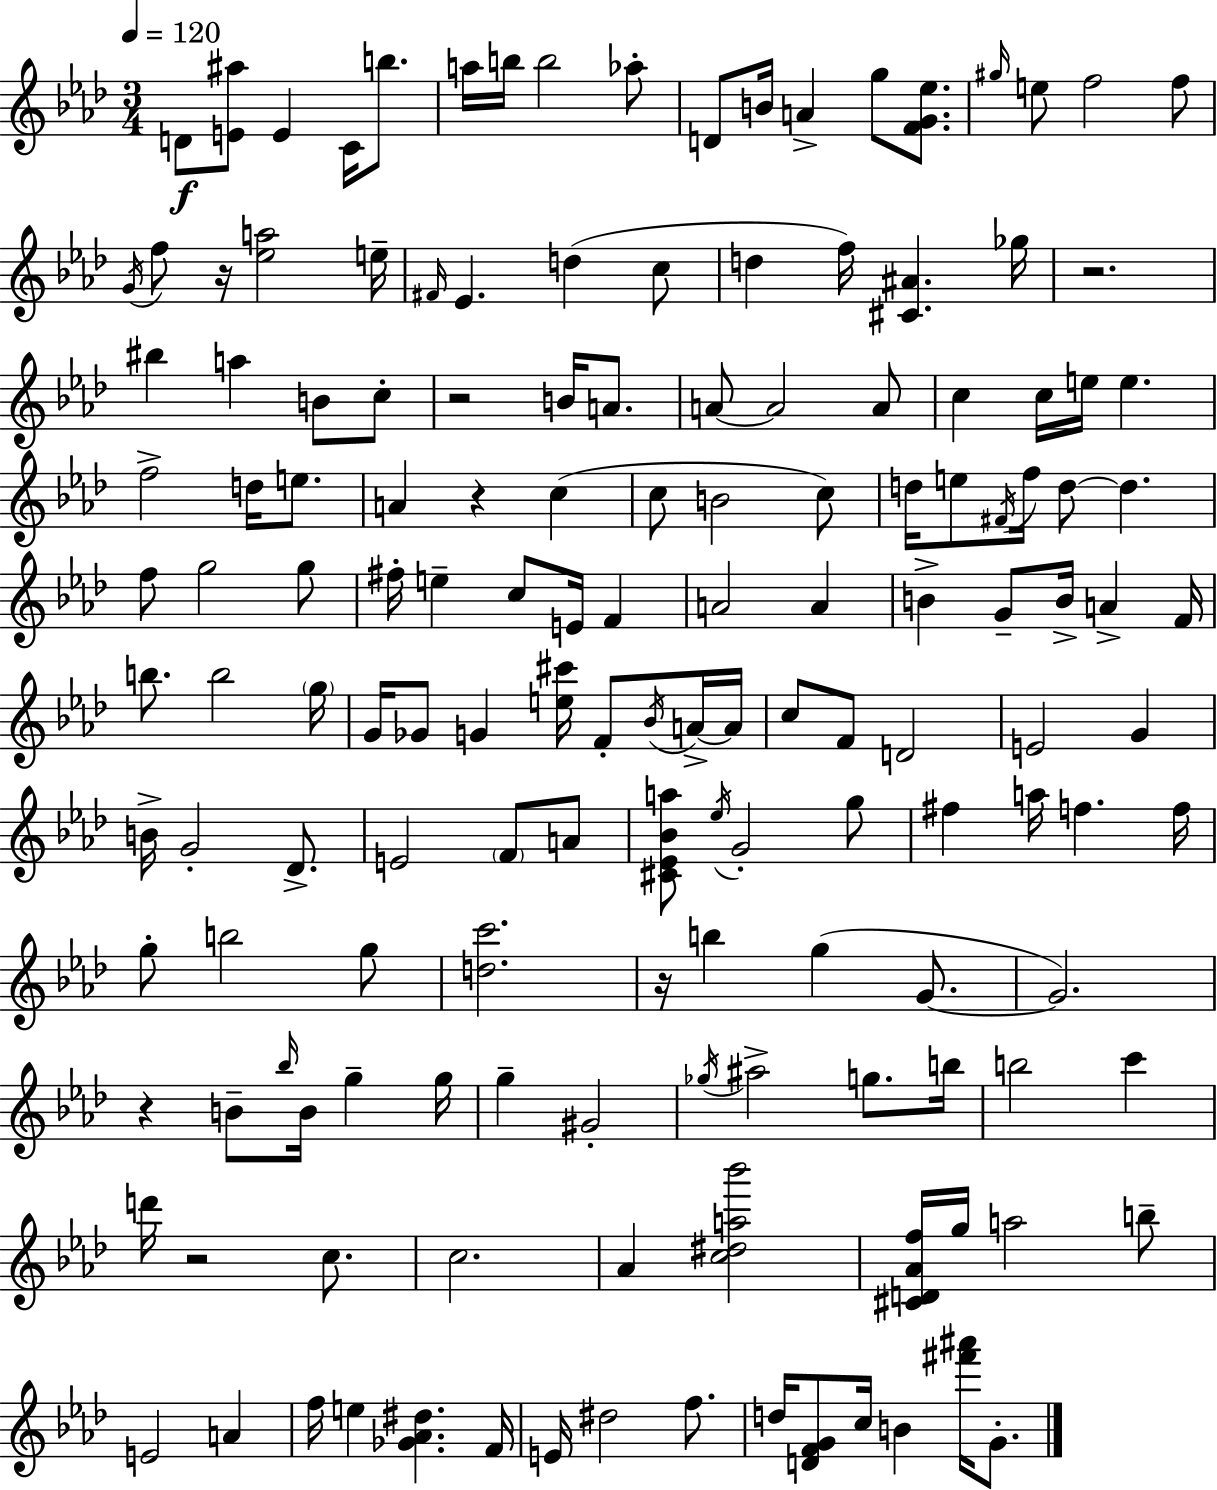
{
  \clef treble
  \numericTimeSignature
  \time 3/4
  \key f \minor
  \tempo 4 = 120
  d'8\f <e' ais''>8 e'4 c'16 b''8. | a''16 b''16 b''2 aes''8-. | d'8 b'16 a'4-> g''8 <f' g' ees''>8. | \grace { gis''16 } e''8 f''2 f''8 | \break \acciaccatura { g'16 } f''8 r16 <ees'' a''>2 e''16-- | \grace { fis'16 } ees'4. d''4( c''8 | d''4 f''16) <cis' ais'>4. ges''16 | r2. | \break bis''4 a''4 b'8 c''8-. | r2 b'16 a'8. | a'8~ a'2 a'8 | c''4 c''16 e''16 e''4. | \break f''2-> d''16 e''8. | a'4 r4 c''4( | c''8 b'2 c''8) | d''16 e''8 \acciaccatura { fis'16 } f''16 d''8~ d''4. | \break f''8 g''2 g''8 | fis''16-. e''4-- c''8 e'16 f'4 | a'2 a'4 | b'4-> g'8-- b'16-> a'4-> f'16 | \break b''8. b''2 \parenthesize g''16 | g'16 ges'8 g'4 <e'' cis'''>16 f'8-. \acciaccatura { bes'16 } a'16->~ a'16 | c''8 f'8 d'2 | e'2 g'4 | \break b'16-> g'2-. des'8.-> | e'2 \parenthesize f'8 a'8 | <cis' ees' bes' a''>8 \acciaccatura { ees''16 } g'2-. g''8 | fis''4 a''16 f''4. f''16 | \break g''8-. b''2 g''8 | <d'' c'''>2. | r16 b''4 g''4( g'8.~ | g'2.) | \break r4 b'8-- \grace { bes''16 } b'16 g''4-- g''16 | g''4-- gis'2-. | \acciaccatura { ges''16 } ais''2-> g''8. b''16 | b''2 c'''4 | \break d'''16 r2 c''8. | c''2. | aes'4 <c'' dis'' a'' bes'''>2 | <cis' d' aes' f''>16 g''16 a''2 b''8-- | \break e'2 a'4 | f''16 e''4 <ges' aes' dis''>4. f'16 | e'16 dis''2 f''8. | d''16 <d' f' g'>8 c''16 b'4 <fis''' ais'''>16 g'8.-. | \break \bar "|."
}